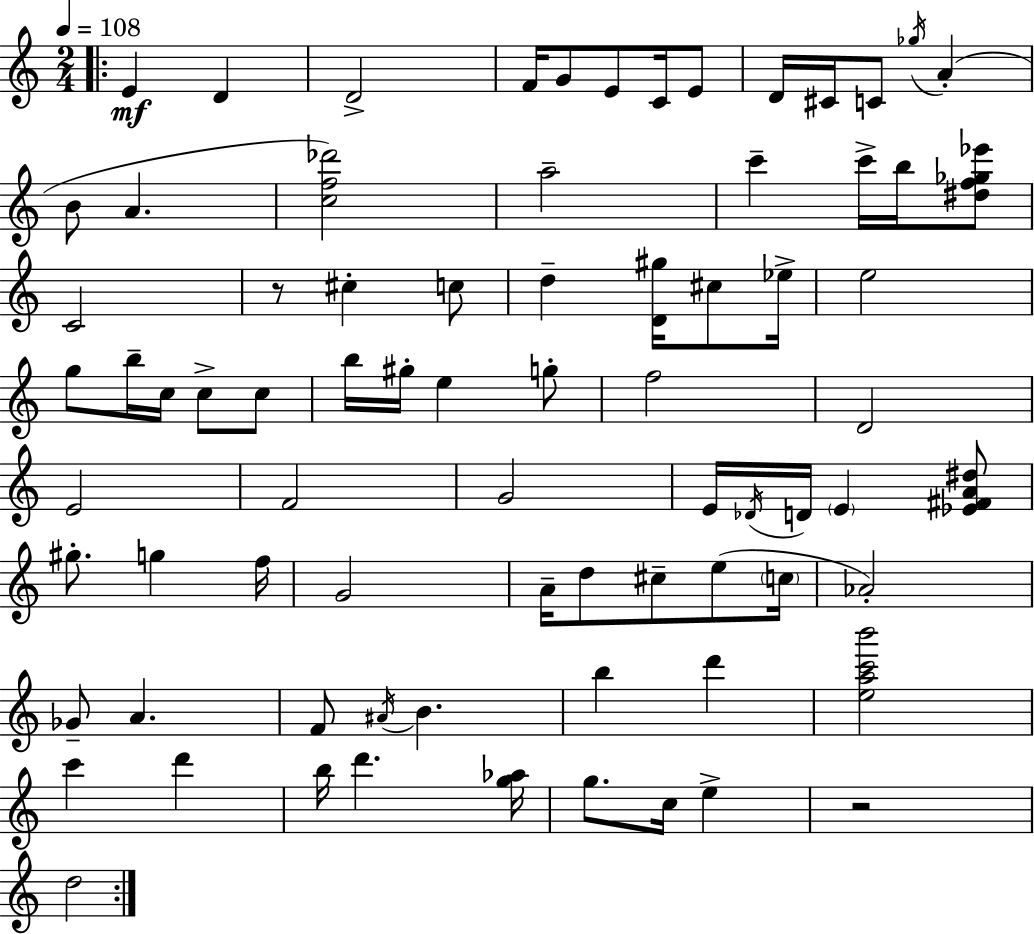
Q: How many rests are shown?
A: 2